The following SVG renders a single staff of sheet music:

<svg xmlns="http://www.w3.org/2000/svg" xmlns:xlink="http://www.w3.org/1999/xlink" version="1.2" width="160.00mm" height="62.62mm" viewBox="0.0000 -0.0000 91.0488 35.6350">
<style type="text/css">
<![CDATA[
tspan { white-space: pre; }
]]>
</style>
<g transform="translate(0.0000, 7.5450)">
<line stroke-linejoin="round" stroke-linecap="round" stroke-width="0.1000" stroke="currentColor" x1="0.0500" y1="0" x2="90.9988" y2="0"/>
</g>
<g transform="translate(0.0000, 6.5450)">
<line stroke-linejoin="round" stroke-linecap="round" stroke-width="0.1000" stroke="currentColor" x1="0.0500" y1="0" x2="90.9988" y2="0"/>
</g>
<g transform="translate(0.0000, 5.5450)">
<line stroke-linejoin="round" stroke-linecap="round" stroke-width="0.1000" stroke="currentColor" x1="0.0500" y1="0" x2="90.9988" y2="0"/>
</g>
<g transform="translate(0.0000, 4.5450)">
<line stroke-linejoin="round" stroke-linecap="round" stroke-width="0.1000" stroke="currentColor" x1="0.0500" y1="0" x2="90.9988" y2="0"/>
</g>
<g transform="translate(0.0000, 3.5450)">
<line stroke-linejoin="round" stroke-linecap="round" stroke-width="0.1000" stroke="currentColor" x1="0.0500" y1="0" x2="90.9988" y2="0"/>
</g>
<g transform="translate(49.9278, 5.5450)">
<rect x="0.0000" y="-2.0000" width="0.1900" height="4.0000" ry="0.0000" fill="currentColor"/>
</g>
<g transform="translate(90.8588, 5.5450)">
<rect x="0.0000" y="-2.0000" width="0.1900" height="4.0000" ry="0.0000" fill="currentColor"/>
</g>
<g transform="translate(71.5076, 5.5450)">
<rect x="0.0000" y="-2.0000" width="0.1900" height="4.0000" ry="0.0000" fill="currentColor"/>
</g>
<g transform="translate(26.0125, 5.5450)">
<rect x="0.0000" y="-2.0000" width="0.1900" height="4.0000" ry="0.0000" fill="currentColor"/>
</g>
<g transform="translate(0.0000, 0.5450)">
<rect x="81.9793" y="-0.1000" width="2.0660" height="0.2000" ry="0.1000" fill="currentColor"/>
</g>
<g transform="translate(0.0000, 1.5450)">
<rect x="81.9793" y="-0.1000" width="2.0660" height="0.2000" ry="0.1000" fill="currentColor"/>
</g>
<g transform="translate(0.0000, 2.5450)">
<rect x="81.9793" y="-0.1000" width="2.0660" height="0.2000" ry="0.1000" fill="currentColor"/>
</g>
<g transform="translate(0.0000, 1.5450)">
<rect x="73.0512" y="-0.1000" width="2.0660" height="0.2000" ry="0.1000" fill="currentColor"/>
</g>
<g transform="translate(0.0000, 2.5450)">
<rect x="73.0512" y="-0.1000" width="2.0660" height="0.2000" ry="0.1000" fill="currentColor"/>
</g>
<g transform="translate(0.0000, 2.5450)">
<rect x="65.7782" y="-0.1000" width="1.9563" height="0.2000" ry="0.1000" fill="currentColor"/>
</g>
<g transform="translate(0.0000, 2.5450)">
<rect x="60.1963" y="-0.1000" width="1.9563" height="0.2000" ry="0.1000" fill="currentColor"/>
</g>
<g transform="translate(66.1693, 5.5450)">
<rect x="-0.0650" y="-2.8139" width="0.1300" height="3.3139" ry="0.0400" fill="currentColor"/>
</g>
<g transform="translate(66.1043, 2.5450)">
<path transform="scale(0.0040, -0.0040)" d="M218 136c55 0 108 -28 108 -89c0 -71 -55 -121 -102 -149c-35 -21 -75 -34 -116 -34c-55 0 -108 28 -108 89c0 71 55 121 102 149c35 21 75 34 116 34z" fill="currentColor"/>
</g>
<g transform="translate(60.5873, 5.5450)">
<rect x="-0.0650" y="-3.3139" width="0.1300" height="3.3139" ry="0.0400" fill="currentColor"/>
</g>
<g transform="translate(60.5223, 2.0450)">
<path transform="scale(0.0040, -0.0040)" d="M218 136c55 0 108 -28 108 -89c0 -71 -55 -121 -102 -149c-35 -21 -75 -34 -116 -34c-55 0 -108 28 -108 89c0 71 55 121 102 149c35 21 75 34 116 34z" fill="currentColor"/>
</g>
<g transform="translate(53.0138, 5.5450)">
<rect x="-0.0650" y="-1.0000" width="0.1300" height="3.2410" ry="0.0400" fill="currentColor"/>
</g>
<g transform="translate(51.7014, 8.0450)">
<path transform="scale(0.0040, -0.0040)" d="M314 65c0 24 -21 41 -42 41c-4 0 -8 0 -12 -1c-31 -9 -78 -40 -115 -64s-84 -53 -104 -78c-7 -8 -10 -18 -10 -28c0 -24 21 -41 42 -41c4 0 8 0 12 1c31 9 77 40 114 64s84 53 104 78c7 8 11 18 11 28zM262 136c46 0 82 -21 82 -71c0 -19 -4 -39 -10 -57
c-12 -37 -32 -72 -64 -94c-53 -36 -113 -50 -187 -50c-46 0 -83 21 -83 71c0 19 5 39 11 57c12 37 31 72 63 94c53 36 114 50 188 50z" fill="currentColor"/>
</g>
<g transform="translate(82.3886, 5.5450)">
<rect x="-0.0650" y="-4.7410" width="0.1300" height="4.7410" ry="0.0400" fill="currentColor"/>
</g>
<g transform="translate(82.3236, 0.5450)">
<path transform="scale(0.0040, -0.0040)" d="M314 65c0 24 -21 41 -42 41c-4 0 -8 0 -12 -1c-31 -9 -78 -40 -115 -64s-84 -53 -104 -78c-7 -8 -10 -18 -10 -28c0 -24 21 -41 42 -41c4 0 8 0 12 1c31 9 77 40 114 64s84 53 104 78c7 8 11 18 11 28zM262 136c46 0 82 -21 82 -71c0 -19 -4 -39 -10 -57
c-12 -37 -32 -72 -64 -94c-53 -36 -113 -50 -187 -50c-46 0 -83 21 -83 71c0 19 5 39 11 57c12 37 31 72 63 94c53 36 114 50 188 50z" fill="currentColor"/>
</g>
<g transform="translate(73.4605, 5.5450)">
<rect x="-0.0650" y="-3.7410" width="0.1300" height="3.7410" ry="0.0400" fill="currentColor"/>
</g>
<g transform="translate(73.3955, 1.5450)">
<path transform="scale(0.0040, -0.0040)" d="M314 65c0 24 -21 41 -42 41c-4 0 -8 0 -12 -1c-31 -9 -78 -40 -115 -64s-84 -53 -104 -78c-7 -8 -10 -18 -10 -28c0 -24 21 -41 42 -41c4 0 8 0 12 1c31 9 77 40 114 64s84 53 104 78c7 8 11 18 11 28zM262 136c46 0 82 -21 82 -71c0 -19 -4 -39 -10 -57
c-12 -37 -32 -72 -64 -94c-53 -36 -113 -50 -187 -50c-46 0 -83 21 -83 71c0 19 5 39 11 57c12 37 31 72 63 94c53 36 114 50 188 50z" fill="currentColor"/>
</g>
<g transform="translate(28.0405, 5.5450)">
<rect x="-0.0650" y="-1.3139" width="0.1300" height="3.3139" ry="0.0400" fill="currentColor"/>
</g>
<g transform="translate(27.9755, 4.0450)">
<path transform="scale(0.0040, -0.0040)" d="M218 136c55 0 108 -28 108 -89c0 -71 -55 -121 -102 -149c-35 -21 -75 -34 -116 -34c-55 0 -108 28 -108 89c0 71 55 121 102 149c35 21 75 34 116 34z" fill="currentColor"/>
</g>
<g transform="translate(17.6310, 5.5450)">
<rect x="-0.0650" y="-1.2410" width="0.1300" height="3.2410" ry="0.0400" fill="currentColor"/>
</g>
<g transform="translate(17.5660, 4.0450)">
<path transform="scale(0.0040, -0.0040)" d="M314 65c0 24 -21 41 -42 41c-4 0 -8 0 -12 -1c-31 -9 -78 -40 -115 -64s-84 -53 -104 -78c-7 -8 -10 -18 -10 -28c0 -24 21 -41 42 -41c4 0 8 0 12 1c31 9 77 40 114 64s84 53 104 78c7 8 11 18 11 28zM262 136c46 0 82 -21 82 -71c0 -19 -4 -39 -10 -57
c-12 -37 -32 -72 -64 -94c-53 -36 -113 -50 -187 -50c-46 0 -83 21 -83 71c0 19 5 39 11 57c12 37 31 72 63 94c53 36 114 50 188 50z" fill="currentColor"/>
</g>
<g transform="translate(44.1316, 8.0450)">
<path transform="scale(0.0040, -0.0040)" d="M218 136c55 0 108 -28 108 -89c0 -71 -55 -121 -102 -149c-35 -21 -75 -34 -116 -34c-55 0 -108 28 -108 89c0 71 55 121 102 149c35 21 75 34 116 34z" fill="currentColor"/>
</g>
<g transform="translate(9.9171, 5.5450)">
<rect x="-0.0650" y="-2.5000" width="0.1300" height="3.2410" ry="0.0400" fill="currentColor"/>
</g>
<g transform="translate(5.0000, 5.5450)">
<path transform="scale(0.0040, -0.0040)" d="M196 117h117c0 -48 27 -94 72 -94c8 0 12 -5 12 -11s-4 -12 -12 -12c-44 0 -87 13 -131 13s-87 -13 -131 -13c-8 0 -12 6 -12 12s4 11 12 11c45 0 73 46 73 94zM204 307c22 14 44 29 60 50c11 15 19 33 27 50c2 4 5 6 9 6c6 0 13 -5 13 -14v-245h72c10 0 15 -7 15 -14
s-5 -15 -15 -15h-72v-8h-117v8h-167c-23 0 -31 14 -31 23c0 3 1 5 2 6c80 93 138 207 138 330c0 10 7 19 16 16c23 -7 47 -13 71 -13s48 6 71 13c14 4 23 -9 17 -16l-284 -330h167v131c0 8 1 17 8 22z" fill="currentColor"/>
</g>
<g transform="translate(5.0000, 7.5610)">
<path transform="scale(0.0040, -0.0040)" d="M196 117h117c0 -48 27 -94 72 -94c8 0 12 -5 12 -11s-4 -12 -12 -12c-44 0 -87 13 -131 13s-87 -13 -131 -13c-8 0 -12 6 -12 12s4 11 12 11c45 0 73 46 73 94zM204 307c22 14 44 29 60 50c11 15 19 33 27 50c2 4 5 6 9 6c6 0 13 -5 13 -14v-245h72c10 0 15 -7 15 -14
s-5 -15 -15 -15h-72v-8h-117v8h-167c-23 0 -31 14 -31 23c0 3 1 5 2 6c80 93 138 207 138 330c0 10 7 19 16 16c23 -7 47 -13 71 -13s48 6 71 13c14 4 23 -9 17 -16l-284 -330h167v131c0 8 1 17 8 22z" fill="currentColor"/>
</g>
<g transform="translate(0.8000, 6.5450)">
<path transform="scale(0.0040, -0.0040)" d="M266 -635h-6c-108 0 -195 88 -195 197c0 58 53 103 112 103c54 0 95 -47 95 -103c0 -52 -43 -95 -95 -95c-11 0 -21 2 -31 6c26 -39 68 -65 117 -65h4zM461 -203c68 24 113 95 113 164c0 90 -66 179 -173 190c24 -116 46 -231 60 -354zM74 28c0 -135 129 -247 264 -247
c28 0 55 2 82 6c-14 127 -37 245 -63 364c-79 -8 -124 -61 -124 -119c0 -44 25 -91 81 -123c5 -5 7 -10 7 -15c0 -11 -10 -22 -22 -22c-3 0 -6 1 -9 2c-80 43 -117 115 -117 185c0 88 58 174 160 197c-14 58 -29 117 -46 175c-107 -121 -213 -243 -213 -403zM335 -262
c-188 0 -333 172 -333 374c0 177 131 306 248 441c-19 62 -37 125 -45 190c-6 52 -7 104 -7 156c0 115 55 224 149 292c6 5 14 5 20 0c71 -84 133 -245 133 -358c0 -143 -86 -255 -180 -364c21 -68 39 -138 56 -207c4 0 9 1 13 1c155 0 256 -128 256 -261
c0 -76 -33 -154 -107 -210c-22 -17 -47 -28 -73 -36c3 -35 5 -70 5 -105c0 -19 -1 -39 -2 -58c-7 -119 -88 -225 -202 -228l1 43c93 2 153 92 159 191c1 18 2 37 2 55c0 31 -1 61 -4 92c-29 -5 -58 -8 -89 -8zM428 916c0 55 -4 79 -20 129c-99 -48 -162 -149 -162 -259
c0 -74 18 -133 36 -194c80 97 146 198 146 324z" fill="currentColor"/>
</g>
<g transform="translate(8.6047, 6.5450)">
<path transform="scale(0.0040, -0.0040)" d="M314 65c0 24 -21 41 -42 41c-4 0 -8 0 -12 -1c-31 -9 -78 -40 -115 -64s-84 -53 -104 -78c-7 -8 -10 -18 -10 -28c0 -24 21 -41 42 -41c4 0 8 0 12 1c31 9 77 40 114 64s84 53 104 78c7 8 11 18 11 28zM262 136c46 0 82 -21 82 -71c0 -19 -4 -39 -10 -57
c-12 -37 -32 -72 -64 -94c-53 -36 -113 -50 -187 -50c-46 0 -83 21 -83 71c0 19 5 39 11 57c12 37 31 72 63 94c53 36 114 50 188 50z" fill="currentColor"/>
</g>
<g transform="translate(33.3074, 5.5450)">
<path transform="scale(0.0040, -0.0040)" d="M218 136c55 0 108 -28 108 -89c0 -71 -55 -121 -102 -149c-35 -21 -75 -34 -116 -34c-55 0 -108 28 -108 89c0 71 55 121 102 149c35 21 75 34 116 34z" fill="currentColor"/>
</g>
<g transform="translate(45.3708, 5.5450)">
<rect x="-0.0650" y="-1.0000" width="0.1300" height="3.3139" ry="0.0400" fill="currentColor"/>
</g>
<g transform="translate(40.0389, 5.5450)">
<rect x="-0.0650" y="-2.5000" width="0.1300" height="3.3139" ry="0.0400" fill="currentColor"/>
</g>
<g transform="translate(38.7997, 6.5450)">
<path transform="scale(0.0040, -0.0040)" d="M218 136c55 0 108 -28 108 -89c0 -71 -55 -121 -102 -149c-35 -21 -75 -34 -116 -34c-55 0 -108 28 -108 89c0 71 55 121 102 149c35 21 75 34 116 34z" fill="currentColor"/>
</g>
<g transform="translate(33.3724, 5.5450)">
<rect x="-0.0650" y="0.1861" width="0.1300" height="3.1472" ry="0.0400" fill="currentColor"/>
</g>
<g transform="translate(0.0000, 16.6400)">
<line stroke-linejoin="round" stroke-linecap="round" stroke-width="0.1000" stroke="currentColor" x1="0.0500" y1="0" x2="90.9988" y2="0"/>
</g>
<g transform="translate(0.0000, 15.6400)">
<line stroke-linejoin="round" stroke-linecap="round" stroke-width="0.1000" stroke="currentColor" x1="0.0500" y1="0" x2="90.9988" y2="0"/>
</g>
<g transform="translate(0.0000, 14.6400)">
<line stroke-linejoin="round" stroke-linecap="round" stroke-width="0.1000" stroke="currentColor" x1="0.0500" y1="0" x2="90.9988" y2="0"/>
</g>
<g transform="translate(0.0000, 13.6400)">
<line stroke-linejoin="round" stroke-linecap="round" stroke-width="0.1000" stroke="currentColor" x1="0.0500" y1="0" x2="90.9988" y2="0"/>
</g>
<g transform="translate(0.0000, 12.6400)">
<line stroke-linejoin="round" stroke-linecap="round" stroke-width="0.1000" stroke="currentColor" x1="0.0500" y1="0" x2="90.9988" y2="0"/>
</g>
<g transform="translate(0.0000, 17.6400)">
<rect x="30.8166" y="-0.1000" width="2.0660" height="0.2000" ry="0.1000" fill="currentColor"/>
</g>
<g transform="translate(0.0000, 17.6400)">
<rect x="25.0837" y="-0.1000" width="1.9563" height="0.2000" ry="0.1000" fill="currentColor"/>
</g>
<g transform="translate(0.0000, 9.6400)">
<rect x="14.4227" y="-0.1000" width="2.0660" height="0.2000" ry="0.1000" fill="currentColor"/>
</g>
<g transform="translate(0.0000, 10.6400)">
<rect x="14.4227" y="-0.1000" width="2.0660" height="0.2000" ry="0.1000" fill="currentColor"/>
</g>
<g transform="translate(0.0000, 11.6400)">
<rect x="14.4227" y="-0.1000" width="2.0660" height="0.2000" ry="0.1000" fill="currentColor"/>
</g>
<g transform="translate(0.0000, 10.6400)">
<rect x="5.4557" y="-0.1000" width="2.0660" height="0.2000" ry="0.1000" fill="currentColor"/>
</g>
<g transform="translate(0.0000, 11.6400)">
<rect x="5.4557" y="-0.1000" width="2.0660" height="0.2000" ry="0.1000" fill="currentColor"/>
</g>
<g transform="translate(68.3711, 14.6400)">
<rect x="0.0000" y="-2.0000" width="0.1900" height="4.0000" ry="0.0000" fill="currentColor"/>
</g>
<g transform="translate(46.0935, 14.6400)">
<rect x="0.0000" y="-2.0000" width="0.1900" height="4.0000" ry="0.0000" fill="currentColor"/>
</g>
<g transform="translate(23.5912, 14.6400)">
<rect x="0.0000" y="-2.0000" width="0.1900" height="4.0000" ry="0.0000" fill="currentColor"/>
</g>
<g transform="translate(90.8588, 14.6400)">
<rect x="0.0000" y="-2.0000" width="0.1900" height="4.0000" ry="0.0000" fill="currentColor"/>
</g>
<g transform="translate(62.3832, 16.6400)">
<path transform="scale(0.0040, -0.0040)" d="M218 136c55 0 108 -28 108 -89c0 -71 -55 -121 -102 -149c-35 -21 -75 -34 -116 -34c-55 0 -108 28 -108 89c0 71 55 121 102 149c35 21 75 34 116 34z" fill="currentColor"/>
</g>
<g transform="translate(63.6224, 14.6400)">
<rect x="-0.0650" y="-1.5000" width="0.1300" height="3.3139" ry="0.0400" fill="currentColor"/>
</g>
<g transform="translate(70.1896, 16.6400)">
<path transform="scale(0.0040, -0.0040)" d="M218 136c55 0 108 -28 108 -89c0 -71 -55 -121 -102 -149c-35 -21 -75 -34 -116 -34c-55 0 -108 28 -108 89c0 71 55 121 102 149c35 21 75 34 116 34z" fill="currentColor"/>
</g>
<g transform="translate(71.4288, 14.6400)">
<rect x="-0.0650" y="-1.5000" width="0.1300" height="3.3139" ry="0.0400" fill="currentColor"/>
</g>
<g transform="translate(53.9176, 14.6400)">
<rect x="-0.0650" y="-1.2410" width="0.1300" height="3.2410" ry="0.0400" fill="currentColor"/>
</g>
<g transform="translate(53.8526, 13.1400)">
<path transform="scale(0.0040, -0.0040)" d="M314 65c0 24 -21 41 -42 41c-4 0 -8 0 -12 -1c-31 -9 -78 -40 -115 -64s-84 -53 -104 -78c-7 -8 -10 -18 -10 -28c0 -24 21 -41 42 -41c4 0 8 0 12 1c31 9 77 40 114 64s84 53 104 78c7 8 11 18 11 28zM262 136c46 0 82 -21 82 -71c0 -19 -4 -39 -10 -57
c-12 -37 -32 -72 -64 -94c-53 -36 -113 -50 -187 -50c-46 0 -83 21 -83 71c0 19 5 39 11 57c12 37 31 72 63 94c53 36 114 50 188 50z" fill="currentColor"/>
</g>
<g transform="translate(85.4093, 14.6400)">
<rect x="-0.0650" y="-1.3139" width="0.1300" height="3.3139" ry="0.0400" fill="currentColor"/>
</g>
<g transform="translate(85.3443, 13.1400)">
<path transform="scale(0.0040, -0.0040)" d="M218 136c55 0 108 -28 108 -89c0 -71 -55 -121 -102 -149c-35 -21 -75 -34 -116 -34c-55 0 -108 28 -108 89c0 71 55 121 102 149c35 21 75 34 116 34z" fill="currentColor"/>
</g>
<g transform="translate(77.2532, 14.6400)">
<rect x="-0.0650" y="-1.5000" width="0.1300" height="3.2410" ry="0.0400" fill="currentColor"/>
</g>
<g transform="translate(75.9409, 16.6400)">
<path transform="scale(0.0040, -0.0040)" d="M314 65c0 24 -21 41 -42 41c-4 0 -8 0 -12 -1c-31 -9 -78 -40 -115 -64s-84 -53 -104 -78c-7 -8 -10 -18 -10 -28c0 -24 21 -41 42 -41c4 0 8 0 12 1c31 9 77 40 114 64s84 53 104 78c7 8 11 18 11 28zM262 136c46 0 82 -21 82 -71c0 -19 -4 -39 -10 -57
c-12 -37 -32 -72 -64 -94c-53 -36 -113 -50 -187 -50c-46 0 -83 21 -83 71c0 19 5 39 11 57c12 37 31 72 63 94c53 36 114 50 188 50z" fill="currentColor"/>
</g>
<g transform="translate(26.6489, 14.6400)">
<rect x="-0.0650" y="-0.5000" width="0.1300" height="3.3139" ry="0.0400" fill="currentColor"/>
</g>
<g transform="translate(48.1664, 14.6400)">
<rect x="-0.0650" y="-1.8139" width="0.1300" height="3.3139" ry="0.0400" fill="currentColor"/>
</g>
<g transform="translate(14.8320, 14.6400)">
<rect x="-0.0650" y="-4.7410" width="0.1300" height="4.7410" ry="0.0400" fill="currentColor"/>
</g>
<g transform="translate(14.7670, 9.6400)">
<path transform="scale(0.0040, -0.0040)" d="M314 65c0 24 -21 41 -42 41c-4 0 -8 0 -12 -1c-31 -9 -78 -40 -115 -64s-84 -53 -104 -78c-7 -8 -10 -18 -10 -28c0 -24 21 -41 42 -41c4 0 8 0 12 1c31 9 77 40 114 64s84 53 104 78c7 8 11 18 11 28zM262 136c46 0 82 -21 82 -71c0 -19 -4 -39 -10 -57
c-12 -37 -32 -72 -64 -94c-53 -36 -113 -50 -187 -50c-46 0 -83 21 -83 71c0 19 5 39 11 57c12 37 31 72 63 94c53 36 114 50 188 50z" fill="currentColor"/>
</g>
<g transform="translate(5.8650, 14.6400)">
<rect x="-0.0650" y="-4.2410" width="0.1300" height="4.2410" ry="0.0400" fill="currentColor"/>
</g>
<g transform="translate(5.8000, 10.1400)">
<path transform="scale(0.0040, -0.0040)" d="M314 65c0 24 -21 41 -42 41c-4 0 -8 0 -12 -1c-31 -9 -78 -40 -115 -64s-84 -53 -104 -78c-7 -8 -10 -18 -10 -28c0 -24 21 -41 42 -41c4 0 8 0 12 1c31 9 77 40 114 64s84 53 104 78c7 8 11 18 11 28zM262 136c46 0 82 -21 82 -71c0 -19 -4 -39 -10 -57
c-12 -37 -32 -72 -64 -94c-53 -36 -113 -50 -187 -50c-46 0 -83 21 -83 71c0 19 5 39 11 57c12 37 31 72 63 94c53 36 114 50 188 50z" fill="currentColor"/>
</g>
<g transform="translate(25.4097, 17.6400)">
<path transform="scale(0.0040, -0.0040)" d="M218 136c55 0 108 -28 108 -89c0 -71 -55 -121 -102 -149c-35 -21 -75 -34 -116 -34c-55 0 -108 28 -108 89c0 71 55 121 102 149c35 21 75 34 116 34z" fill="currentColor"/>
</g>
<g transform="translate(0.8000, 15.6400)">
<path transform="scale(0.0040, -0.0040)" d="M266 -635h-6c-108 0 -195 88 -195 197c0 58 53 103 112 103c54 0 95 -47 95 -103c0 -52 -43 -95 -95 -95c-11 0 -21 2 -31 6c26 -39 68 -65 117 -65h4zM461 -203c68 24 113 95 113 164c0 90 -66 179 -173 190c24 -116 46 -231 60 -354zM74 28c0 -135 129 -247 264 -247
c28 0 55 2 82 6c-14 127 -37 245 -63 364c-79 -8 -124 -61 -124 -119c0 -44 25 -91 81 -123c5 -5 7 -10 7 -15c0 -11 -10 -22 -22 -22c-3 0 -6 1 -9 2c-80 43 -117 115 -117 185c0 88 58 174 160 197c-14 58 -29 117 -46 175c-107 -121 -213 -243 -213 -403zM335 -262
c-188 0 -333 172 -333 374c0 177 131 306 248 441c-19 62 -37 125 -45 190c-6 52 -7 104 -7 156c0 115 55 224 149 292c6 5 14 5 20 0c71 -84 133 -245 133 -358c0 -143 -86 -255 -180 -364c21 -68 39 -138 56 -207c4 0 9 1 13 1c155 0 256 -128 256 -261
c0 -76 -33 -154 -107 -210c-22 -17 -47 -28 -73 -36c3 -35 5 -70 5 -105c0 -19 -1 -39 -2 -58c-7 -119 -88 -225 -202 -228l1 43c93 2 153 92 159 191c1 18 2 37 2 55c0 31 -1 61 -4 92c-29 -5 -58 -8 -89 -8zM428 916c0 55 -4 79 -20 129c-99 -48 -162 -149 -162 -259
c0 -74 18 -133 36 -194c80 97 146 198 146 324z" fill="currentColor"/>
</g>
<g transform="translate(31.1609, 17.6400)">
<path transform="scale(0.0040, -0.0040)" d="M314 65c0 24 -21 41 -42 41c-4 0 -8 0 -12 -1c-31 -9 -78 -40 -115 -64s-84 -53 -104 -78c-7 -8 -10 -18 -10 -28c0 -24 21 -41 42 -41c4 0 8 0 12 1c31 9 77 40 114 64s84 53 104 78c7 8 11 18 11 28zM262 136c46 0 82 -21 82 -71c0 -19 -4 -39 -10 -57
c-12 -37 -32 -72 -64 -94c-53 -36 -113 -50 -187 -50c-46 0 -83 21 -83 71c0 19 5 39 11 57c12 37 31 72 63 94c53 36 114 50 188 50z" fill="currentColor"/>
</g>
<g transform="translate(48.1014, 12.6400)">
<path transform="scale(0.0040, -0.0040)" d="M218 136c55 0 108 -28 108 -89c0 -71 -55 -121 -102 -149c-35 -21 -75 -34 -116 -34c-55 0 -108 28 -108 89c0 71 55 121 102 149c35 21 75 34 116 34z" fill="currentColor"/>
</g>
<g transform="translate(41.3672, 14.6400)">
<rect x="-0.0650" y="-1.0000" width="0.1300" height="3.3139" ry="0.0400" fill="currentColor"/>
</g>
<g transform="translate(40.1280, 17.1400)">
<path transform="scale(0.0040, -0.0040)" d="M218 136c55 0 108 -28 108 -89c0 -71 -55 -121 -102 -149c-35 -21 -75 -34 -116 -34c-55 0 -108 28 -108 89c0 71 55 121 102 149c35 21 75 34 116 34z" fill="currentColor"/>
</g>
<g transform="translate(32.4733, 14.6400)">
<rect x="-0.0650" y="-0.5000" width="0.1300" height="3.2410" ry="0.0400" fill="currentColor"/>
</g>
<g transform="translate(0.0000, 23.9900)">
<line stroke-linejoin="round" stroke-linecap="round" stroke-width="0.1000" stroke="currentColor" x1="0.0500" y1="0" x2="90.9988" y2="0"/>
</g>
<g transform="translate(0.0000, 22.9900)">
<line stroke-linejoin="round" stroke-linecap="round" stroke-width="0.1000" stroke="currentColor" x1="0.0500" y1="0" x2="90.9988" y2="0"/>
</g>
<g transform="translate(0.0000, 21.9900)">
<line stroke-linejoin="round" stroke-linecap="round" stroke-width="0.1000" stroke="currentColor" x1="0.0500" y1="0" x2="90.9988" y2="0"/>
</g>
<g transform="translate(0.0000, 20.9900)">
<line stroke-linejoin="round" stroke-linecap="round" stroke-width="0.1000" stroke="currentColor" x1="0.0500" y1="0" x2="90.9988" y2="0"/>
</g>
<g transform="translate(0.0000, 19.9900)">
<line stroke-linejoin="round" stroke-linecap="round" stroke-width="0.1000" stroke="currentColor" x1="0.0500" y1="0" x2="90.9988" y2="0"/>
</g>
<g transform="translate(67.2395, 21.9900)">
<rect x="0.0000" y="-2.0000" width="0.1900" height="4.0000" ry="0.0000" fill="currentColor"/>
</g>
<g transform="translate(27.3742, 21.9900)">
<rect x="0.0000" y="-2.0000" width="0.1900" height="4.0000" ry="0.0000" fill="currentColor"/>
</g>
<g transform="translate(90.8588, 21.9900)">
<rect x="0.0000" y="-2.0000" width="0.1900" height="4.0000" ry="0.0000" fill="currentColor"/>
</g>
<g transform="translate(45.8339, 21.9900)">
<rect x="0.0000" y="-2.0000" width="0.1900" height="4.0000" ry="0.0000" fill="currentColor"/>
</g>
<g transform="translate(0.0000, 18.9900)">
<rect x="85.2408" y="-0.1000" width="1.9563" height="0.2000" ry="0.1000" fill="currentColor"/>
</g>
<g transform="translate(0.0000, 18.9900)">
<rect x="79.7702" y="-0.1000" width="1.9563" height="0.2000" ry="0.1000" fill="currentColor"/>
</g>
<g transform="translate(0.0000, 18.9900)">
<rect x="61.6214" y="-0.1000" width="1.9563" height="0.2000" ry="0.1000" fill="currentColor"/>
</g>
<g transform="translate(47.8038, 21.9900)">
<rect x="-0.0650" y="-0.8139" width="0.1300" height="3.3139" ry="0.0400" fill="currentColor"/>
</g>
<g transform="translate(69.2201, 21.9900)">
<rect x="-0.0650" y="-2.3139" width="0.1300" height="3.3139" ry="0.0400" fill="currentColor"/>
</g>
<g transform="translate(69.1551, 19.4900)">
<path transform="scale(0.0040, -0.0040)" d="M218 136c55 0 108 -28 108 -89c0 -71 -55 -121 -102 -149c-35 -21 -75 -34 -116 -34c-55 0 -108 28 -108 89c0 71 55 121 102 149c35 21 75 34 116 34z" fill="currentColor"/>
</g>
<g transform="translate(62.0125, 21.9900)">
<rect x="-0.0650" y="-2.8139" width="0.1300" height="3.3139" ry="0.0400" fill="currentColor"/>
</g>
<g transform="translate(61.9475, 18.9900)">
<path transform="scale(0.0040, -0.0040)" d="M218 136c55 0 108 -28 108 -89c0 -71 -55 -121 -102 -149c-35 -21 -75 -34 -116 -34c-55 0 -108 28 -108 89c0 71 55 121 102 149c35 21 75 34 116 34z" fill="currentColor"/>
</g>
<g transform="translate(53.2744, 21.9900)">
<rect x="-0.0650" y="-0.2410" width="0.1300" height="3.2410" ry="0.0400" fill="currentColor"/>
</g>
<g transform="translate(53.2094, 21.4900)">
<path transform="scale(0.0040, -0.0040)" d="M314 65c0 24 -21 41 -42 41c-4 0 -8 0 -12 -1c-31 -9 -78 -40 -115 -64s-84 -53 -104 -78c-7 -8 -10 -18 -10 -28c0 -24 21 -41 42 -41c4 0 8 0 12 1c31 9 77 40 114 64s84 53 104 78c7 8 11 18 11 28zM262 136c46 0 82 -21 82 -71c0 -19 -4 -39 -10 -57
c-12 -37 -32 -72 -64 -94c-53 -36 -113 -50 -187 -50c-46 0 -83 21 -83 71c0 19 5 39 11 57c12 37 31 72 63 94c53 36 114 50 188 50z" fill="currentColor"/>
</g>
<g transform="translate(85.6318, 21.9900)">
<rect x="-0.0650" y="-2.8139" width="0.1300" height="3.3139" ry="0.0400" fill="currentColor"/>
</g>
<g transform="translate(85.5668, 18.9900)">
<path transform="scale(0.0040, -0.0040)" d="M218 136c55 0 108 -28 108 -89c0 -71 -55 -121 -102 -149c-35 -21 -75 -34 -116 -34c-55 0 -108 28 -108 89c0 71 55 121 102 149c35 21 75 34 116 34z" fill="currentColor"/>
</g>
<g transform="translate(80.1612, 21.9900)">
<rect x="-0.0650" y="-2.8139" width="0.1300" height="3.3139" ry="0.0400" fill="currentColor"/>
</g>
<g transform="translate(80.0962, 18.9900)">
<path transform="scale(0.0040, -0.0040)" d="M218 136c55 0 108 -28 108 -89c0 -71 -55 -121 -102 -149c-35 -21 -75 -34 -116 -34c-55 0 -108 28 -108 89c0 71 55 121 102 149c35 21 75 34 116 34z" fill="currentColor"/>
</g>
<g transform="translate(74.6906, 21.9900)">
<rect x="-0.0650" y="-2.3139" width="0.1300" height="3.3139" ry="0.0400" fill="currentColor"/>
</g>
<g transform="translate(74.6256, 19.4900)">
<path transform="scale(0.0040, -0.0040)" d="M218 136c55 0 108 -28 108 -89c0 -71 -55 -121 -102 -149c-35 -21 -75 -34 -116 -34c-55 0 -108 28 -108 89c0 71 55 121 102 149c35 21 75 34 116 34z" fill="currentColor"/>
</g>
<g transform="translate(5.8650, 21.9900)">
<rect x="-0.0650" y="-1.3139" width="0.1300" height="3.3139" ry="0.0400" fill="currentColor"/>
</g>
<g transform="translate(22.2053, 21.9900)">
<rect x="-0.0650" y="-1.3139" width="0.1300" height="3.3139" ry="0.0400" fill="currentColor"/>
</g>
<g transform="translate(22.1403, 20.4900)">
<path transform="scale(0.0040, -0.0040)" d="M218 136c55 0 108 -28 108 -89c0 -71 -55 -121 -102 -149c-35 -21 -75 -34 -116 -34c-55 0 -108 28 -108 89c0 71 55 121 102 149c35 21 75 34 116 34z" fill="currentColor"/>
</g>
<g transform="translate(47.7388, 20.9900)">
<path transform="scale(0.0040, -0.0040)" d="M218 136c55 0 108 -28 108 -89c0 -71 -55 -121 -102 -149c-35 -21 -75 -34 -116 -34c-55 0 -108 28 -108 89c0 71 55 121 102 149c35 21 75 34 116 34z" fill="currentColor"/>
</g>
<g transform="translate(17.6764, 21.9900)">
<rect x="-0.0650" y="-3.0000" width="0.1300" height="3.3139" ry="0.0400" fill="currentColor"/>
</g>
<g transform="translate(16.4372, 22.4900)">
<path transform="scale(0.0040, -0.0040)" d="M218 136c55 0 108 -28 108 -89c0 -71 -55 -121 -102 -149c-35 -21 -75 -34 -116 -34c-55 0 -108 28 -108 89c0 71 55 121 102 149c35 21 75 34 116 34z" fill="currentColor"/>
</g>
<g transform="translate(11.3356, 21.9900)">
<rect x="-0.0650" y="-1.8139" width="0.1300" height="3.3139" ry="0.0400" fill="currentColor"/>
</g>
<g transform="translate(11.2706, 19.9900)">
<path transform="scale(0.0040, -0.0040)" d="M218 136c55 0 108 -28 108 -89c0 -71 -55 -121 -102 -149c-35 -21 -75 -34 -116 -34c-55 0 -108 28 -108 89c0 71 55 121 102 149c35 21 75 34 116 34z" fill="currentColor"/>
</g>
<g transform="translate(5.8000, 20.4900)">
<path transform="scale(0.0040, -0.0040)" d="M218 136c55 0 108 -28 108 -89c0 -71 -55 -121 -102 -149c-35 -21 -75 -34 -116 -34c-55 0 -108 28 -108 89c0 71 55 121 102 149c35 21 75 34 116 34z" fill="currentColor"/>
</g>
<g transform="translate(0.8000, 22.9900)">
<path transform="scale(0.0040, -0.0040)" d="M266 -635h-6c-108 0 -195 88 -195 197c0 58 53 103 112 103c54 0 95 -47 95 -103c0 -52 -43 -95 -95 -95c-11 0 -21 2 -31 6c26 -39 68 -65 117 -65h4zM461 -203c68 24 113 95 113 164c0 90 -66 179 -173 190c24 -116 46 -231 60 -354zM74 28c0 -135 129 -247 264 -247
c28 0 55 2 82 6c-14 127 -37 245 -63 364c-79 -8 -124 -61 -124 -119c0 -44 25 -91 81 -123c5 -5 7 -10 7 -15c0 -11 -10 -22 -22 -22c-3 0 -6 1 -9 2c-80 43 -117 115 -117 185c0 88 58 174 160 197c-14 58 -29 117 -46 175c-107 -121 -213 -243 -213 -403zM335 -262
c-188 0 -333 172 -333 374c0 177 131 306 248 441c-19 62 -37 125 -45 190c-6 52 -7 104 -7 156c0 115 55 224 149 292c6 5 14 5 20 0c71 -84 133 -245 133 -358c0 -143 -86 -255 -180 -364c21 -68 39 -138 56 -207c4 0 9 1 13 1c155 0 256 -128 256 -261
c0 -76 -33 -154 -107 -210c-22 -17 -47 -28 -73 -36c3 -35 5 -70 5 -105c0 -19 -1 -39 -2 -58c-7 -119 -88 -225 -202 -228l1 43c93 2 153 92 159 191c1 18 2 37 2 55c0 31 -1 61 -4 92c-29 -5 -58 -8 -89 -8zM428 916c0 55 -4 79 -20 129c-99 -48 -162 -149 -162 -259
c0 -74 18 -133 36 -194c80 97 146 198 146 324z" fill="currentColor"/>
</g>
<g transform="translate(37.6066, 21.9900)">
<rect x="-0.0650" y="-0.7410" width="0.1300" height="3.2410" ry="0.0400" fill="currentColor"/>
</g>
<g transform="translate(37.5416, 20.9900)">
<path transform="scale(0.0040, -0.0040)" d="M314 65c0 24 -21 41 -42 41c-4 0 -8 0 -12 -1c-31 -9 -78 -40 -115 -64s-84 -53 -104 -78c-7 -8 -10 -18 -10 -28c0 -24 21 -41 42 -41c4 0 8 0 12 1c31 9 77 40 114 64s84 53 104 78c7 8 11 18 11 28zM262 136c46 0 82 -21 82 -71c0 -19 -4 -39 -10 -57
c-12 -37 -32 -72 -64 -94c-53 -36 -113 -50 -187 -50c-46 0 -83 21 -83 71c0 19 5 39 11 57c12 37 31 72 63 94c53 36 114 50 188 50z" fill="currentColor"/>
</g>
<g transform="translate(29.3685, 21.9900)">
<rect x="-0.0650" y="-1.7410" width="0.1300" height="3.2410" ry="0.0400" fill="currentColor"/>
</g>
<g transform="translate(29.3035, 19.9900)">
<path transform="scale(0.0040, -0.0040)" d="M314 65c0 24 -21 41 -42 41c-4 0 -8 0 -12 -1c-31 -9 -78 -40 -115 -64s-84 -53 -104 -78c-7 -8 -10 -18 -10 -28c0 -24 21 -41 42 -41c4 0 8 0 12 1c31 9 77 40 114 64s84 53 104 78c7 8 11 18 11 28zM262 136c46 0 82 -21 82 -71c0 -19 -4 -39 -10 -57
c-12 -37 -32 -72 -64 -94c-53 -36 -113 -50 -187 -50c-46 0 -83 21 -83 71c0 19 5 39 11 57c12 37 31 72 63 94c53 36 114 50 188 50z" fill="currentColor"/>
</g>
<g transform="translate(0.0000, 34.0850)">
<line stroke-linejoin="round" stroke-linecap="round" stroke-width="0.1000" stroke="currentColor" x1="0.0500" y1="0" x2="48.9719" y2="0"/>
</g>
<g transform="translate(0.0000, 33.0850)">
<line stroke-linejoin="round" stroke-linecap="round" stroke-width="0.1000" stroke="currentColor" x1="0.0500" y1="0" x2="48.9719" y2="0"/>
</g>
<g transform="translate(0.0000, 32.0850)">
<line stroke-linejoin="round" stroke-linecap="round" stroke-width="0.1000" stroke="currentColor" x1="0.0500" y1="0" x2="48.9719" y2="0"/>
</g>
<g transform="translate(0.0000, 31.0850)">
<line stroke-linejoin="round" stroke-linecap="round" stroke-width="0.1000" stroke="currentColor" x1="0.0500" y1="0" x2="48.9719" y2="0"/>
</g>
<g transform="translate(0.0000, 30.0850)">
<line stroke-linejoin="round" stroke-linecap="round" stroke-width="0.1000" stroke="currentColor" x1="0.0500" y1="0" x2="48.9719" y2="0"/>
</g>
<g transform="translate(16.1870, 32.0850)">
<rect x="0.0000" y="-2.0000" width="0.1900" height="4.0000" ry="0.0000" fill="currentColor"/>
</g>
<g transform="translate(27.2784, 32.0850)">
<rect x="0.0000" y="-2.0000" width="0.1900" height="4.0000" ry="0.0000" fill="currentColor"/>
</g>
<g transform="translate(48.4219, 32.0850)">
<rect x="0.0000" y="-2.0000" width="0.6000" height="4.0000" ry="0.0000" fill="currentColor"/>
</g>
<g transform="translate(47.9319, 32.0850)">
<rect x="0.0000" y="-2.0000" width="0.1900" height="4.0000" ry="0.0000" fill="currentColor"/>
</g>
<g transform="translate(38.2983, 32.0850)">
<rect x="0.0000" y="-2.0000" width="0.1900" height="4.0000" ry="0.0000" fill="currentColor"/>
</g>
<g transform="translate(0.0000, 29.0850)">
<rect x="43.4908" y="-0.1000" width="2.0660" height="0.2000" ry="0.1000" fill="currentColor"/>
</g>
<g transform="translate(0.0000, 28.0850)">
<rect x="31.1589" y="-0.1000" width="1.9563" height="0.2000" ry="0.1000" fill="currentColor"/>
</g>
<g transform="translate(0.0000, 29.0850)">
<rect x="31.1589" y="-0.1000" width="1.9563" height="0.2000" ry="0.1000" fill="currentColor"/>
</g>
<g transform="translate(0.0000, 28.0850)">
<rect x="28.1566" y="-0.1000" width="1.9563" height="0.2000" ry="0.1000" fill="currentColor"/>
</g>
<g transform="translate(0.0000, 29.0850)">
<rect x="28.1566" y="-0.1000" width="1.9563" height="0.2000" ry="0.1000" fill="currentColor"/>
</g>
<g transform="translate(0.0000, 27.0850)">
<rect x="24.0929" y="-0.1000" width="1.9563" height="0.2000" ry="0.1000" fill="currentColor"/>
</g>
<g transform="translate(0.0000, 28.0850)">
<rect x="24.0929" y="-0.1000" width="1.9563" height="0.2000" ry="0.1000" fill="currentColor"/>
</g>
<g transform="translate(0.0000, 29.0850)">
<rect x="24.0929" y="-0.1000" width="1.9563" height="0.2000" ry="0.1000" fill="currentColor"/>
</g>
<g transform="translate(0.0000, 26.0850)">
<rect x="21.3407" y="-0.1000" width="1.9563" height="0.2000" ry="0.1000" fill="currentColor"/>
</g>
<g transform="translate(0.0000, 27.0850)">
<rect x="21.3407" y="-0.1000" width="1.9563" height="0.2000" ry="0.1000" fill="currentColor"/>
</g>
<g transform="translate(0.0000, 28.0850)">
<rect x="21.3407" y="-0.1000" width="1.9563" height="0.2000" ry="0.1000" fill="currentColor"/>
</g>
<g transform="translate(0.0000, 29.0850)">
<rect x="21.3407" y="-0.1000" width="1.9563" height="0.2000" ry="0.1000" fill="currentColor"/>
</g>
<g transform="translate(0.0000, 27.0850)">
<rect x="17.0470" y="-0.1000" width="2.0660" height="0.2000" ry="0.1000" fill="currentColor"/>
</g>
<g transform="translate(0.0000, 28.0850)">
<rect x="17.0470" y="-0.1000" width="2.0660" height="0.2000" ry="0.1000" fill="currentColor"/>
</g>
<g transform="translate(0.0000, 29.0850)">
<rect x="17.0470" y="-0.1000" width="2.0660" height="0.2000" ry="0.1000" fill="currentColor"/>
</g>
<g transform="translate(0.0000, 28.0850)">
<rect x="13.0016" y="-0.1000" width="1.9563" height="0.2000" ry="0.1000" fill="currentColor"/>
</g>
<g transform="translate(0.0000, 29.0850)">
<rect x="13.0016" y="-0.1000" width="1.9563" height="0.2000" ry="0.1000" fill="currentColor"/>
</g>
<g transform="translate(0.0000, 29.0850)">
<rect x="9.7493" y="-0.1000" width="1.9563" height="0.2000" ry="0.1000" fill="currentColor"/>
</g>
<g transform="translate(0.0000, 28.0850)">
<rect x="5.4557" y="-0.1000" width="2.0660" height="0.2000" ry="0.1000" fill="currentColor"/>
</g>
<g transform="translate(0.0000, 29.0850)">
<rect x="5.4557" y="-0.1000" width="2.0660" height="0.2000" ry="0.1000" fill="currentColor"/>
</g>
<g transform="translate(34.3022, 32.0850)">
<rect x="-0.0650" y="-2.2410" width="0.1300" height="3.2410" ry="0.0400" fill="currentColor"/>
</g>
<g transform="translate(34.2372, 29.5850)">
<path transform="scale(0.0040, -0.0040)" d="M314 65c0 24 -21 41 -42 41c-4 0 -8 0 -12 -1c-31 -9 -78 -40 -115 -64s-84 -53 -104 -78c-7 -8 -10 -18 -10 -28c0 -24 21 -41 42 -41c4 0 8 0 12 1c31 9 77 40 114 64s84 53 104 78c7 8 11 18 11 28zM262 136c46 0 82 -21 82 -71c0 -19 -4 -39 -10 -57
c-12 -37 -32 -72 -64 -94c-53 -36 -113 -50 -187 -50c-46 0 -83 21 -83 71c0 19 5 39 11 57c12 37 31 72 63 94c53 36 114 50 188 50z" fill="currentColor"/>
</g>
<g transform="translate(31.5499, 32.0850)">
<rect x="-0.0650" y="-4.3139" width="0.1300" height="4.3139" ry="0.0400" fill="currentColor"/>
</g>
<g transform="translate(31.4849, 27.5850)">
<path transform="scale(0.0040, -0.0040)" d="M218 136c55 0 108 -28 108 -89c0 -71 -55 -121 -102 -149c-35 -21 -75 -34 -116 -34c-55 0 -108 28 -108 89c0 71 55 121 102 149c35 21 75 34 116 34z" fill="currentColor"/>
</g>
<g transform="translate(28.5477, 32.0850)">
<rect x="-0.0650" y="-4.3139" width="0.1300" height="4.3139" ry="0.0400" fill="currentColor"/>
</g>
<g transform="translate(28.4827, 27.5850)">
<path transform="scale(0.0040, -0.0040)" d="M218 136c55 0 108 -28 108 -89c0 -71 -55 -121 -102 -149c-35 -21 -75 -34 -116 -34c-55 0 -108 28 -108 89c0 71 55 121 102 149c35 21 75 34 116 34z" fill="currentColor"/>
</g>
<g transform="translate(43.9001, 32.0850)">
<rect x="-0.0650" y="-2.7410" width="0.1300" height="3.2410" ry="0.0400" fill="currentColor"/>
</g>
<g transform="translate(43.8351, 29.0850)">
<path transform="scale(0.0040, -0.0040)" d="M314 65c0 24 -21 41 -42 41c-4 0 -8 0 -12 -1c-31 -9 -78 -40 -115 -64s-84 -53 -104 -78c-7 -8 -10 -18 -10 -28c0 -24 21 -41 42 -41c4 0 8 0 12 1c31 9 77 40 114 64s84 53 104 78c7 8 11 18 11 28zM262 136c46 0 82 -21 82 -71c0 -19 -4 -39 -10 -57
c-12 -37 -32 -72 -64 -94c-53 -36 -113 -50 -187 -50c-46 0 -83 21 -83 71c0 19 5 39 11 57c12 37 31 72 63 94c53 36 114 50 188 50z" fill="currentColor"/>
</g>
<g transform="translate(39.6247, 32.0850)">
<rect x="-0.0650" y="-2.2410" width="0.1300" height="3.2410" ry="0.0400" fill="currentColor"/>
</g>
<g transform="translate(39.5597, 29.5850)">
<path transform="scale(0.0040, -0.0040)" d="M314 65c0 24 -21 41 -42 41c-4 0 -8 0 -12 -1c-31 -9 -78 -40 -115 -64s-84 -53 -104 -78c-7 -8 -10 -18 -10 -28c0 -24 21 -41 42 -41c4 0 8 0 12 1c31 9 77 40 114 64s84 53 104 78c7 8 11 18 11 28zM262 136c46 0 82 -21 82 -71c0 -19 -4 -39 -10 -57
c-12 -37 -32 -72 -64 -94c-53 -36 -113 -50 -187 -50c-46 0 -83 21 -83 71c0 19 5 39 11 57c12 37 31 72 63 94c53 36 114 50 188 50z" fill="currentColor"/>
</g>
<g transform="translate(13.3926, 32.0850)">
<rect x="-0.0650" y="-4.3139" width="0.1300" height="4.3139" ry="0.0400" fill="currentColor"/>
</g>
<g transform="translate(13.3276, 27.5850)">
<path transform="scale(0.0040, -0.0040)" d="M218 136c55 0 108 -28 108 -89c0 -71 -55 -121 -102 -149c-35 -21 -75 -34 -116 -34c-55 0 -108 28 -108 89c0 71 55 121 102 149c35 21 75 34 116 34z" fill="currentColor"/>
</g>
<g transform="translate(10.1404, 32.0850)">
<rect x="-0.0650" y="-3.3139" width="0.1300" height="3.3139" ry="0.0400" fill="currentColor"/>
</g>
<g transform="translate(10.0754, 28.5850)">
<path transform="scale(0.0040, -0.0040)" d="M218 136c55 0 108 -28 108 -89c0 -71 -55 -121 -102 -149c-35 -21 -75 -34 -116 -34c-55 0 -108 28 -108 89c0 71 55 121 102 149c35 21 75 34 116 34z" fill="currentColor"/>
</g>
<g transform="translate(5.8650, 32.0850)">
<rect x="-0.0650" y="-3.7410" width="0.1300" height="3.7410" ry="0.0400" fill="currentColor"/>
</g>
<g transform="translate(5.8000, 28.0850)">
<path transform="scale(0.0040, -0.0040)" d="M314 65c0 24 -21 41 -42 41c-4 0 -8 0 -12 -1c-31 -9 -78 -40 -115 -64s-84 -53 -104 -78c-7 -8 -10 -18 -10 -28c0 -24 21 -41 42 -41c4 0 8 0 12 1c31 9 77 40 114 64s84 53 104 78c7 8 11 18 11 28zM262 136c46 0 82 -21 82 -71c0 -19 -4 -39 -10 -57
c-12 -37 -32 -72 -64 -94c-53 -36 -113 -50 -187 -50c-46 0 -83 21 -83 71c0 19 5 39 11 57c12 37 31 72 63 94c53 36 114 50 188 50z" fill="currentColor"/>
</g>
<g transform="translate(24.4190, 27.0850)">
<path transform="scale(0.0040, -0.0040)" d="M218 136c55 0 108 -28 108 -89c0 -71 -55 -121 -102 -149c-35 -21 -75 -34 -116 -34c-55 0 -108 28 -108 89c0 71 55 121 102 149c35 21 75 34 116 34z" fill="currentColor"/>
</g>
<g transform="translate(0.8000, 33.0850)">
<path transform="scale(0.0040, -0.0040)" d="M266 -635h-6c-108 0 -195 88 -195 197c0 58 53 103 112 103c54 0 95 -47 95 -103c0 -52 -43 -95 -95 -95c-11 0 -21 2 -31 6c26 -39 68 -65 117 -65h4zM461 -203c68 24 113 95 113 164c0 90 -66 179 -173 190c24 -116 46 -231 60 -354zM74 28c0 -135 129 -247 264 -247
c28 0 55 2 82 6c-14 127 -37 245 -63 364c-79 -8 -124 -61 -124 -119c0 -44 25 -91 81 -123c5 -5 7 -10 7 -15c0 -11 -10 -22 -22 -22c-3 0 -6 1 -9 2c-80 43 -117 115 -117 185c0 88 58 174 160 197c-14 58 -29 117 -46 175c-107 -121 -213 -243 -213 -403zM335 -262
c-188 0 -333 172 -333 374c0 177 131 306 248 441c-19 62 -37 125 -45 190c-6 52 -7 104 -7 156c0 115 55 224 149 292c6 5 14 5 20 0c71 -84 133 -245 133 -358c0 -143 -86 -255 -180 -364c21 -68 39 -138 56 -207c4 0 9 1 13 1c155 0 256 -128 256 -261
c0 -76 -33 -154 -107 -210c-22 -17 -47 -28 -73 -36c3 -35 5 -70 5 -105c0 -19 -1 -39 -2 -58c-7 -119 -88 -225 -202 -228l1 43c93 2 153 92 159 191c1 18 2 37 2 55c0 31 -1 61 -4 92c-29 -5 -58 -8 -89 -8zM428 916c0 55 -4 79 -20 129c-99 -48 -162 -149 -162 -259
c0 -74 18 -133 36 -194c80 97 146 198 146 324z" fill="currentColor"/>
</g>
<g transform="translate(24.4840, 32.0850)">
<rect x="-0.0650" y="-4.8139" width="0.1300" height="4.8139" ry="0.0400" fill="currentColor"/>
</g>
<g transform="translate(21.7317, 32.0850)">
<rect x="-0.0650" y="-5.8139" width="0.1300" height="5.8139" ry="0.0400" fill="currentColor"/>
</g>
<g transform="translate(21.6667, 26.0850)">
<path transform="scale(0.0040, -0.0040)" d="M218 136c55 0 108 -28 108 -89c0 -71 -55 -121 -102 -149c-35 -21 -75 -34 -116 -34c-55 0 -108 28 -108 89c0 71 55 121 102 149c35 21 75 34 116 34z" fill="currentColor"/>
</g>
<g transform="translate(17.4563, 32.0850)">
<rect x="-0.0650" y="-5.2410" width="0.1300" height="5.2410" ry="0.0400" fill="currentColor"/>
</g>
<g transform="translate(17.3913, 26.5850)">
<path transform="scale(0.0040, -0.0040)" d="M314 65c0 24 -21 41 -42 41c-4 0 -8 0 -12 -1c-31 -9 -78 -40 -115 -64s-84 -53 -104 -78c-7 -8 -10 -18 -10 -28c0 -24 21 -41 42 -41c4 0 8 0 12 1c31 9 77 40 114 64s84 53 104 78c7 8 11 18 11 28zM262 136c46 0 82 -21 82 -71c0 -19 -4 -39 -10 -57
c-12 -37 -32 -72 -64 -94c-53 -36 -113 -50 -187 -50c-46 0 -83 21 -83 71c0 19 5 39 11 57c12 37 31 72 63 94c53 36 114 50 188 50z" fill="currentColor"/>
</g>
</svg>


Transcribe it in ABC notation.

X:1
T:
M:4/4
L:1/8
K:C
G4 e4 | e2 B2 G2 D2 | D4 b2 a2 | c'4 e'4 |
d'4 e'4 | C2 C4 D2 | f2 e4 E2 | E2 E4 e2 |
e2 f2 A2 e2 | f4 d4 | d2 c4 a2 | g2 g2 a2 a2 |
c'4 b2 d'2 | f'4 g'2 e'2 | d'2 d'2 g4 | g4 a4 |]